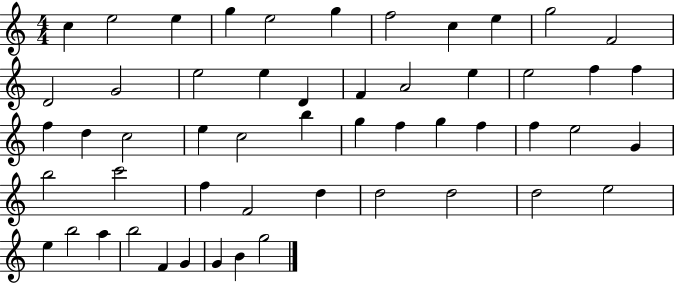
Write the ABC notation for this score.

X:1
T:
M:4/4
L:1/8
K:C
c2 e4 e2 | g2 e4 g2 | f4 c2 e2 | g4 F4 |
D4 G4 | e4 e2 D2 | F2 A4 e2 | e4 f2 f2 |
f2 d2 c4 | e2 c4 b2 | g2 f2 g2 f2 | f2 e4 G2 |
b4 c'4 | f2 F4 d2 | d4 d4 | d4 e4 |
e2 b4 a2 | b4 F2 G2 | G2 B2 g4 |]